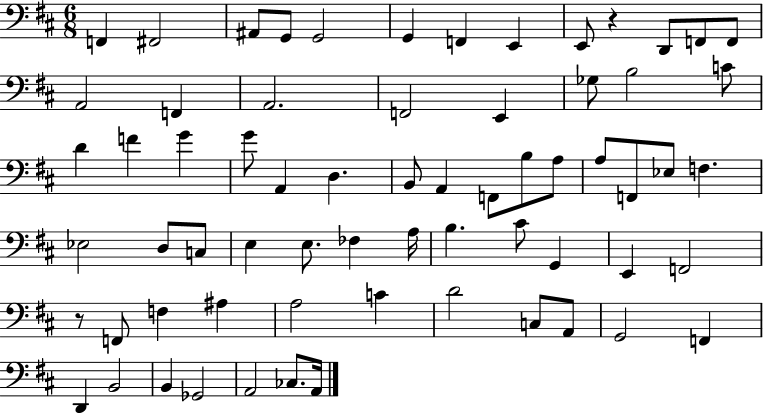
F2/q F#2/h A#2/e G2/e G2/h G2/q F2/q E2/q E2/e R/q D2/e F2/e F2/e A2/h F2/q A2/h. F2/h E2/q Gb3/e B3/h C4/e D4/q F4/q G4/q G4/e A2/q D3/q. B2/e A2/q F2/e B3/e A3/e A3/e F2/e Eb3/e F3/q. Eb3/h D3/e C3/e E3/q E3/e. Fb3/q A3/s B3/q. C#4/e G2/q E2/q F2/h R/e F2/e F3/q A#3/q A3/h C4/q D4/h C3/e A2/e G2/h F2/q D2/q B2/h B2/q Gb2/h A2/h Cb3/e. A2/s